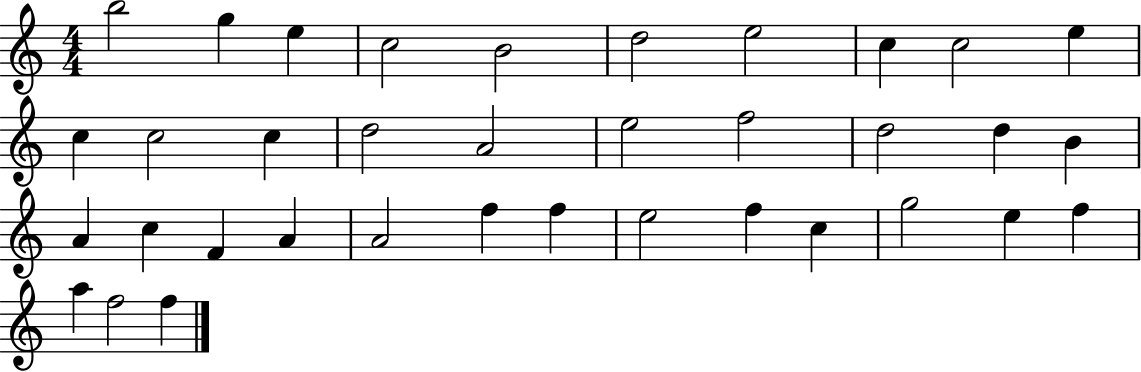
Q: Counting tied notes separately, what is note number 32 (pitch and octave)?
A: E5